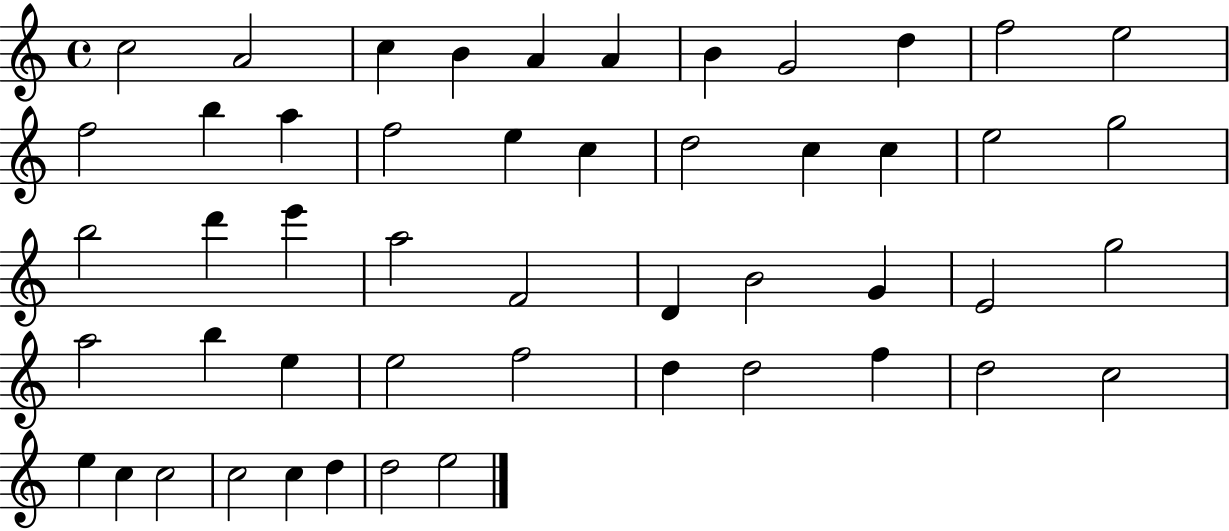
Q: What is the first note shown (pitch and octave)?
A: C5